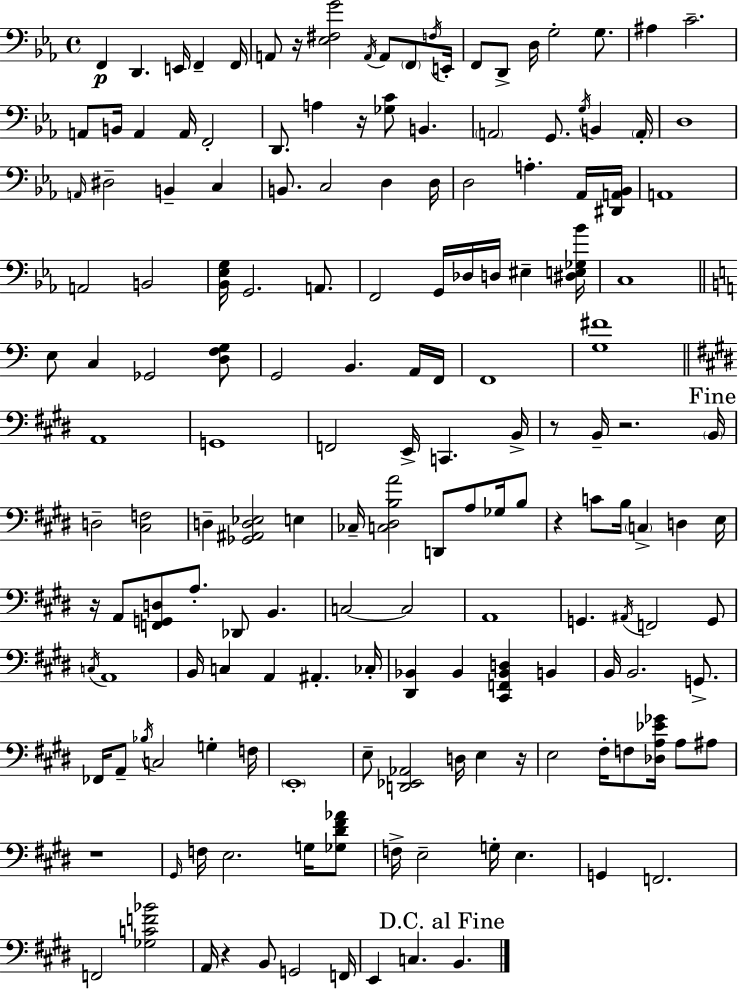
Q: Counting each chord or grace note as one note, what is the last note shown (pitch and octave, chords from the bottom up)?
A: B2